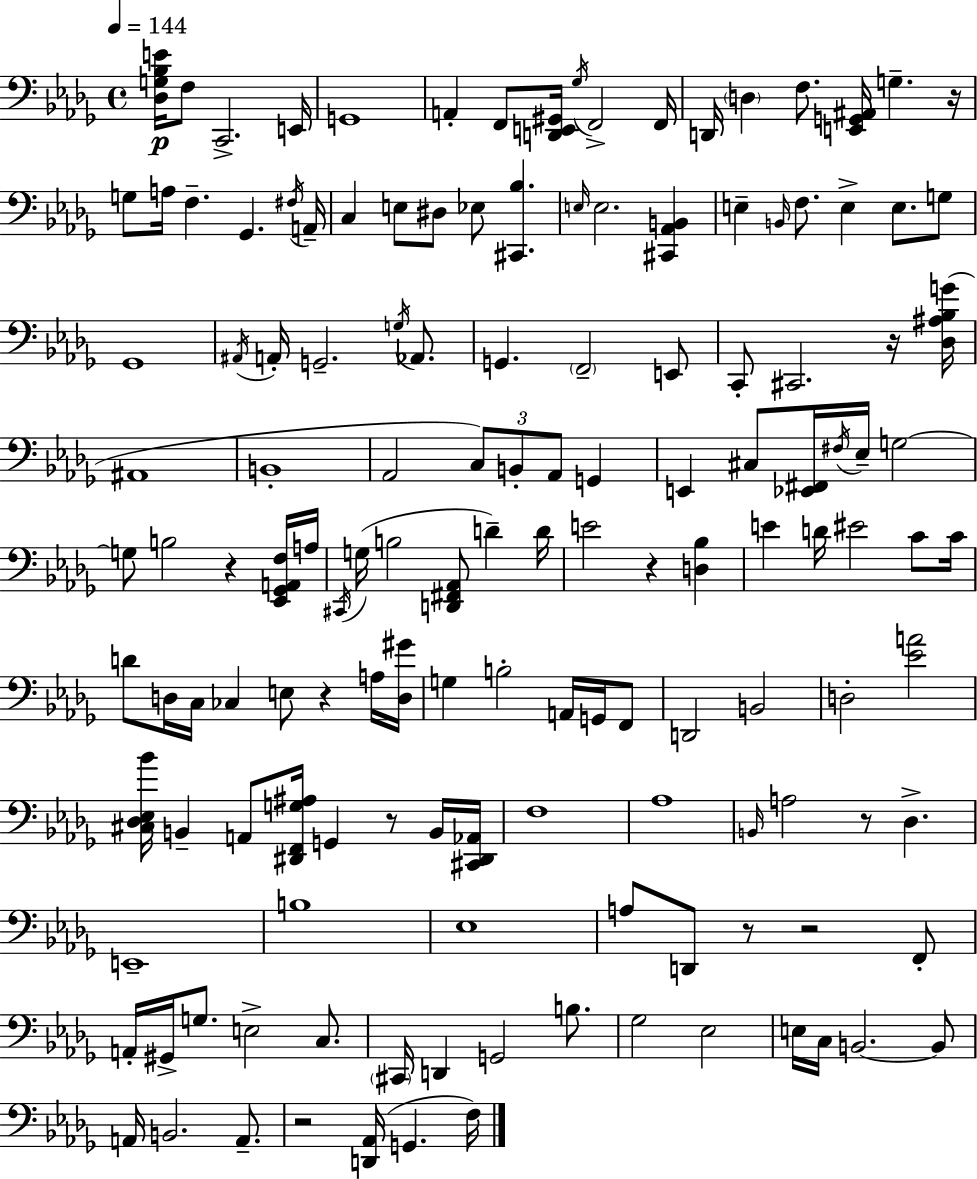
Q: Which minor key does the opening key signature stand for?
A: Bb minor